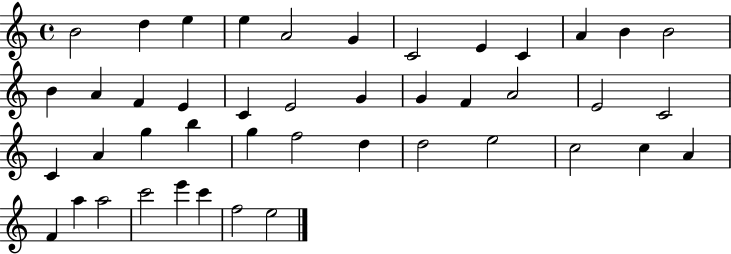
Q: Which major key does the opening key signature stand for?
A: C major